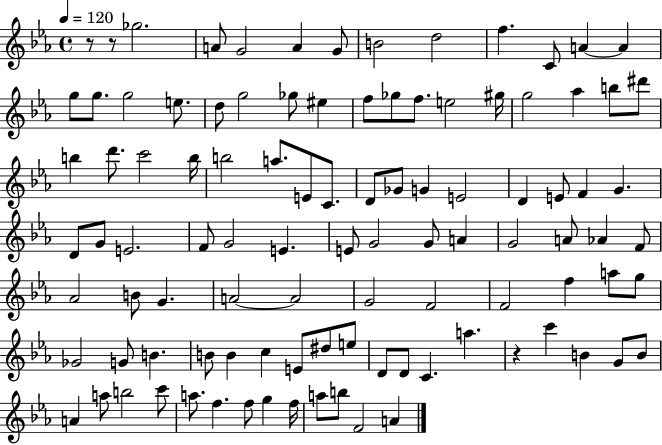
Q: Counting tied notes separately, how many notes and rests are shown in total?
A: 102